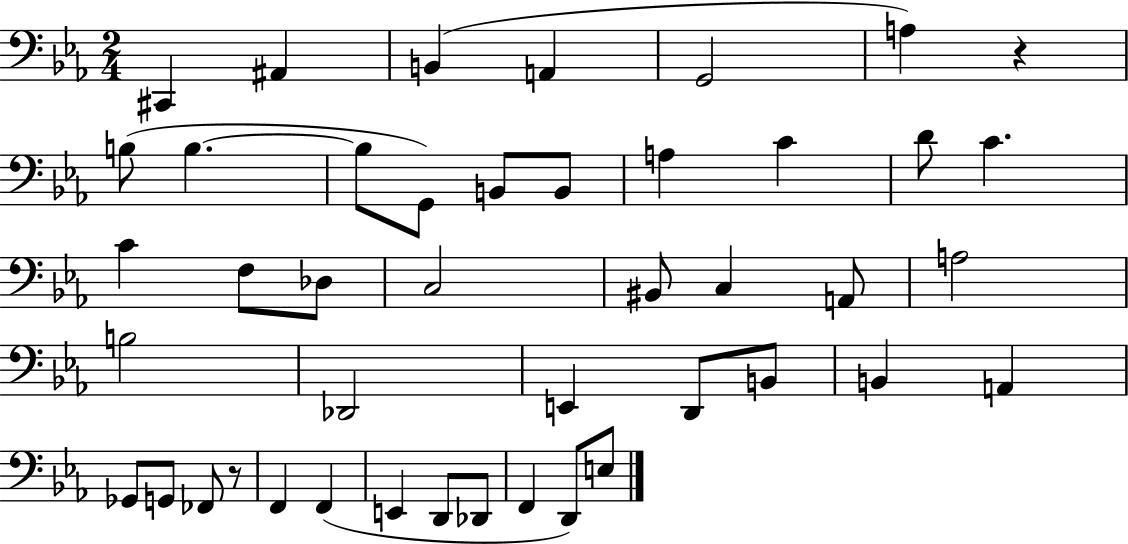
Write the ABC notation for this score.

X:1
T:
M:2/4
L:1/8
K:Eb clef=bass
^C,,2 ^A,,2 | (=B,,2 =A,,2 | G,,4 | =A,2) z2 |
(=B, =B,3- | =B, G,,) =B,, =B,, | =A,2 C2 | D C3 |
C2 F, _D, | C,4 | ^B,, C,2 =A,, | =A,4 |
=B,4 | _D,,4 | =E,,2 D,, =B,, | =B,,2 =A,,2 |
_G,, =G,, _F,, z | F,,2 (F,,2 | =E,,2 D,, _D,, | F,,2 D,,) =E, |]